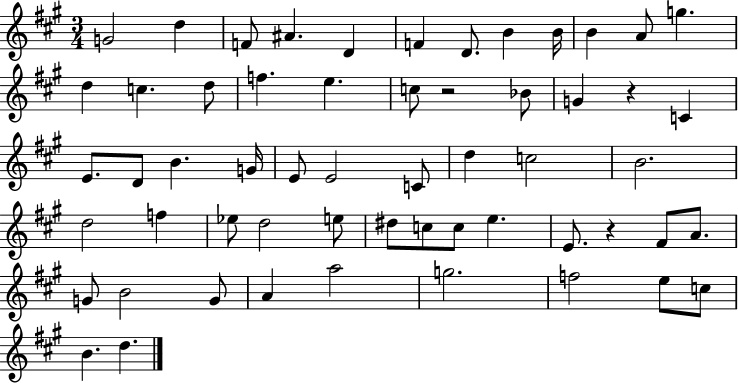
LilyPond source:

{
  \clef treble
  \numericTimeSignature
  \time 3/4
  \key a \major
  g'2 d''4 | f'8 ais'4. d'4 | f'4 d'8. b'4 b'16 | b'4 a'8 g''4. | \break d''4 c''4. d''8 | f''4. e''4. | c''8 r2 bes'8 | g'4 r4 c'4 | \break e'8. d'8 b'4. g'16 | e'8 e'2 c'8 | d''4 c''2 | b'2. | \break d''2 f''4 | ees''8 d''2 e''8 | dis''8 c''8 c''8 e''4. | e'8. r4 fis'8 a'8. | \break g'8 b'2 g'8 | a'4 a''2 | g''2. | f''2 e''8 c''8 | \break b'4. d''4. | \bar "|."
}